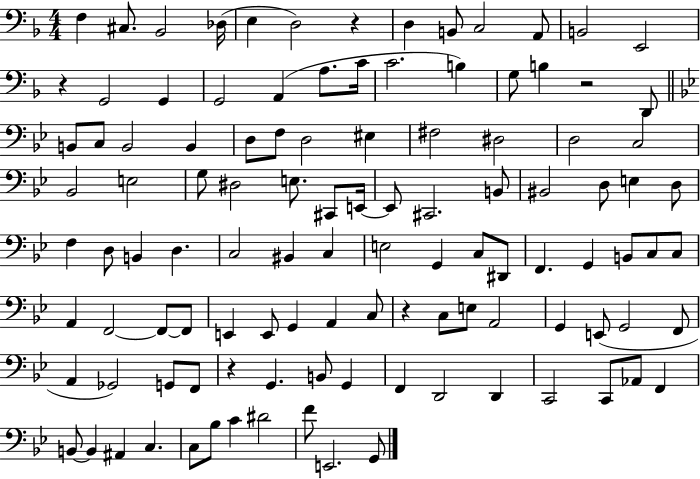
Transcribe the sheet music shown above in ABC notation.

X:1
T:
M:4/4
L:1/8
K:F clef=bass
F,2 ^C,3/2 B,,4 (_D,/2 | E,2 D,4) z2 | D,2 =B,, C,4 A,, | =B,,4 E,,4 |
z2 G,,4 G,,2 | G,,4 (A,,2 A,3/2 C/2 | C6 =B,2) | G, =B,2 z4 D,, ||
K:Gm clef=bass
=B,, C, =B,,4 =B,,2 | D, F, D,4 ^E,2 | ^F,4 ^D,4 | D,4 C,4 |
B,,4 =E,4 | G, ^D,4 =E,3/2 ^C,, =E,,/2- | =E,, ^C,,6 =B,, | ^B,,4 D, =E,2 D, |
F,2 D, =B,,2 D,3 | C,4 ^B,,2 C,2 | =E,4 G,,2 C, ^D,, | F,,3 G,,2 =B,, C, C, |
A,,2 F,,4- F,,- F,, | =E,,2 =E,, G,,2 A,,2 C, | z2 C, =E, A,,4 | G,,2 (=E,, G,,4 F,, |
A,,2 _G,,4) =G,, F,, | z2 G,,3 =B,, G,,2 | F,,2 D,,4 D,,2 | C,,4 C,, _A,, F,,2 |
=B,,- =B,,2 ^A,,2 C,3 | C, B, C2 ^D4 | F =E,,6 G,, |]